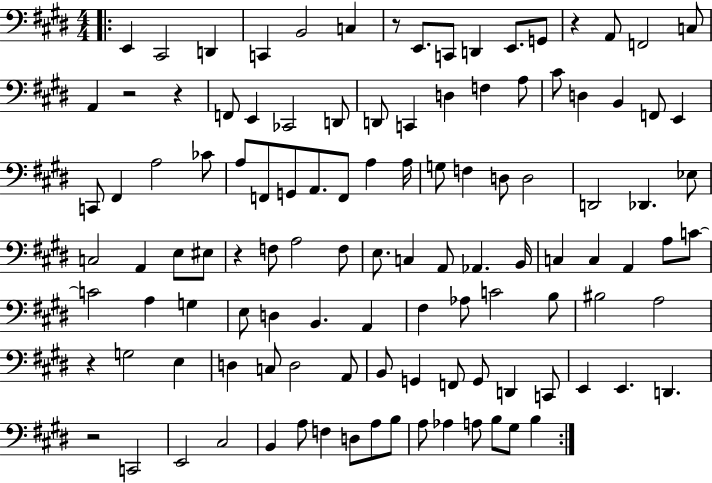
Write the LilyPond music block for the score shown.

{
  \clef bass
  \numericTimeSignature
  \time 4/4
  \key e \major
  \repeat volta 2 { \bar ".|:" e,4 cis,2 d,4 | c,4 b,2 c4 | r8 e,8. c,8 d,4 e,8. g,8 | r4 a,8 f,2 c8 | \break a,4 r2 r4 | f,8 e,4 ces,2 d,8 | d,8 c,4 d4 f4 a8 | cis'8 d4 b,4 f,8 e,4 | \break c,8 fis,4 a2 ces'8 | a8 f,8 g,8 a,8. f,8 a4 a16 | g8 f4 d8 d2 | d,2 des,4. ees8 | \break c2 a,4 e8 eis8 | r4 f8 a2 f8 | e8. c4 a,8 aes,4. b,16 | c4 c4 a,4 a8 c'8~ | \break c'2 a4 g4 | e8 d4 b,4. a,4 | fis4 aes8 c'2 b8 | bis2 a2 | \break r4 g2 e4 | d4 c8 d2 a,8 | b,8 g,4 f,8 g,8 d,4 c,8 | e,4 e,4. d,4. | \break r2 c,2 | e,2 cis2 | b,4 a8 f4 d8 a8 b8 | a8 aes4 a8 b8 gis8 b4 | \break }
}